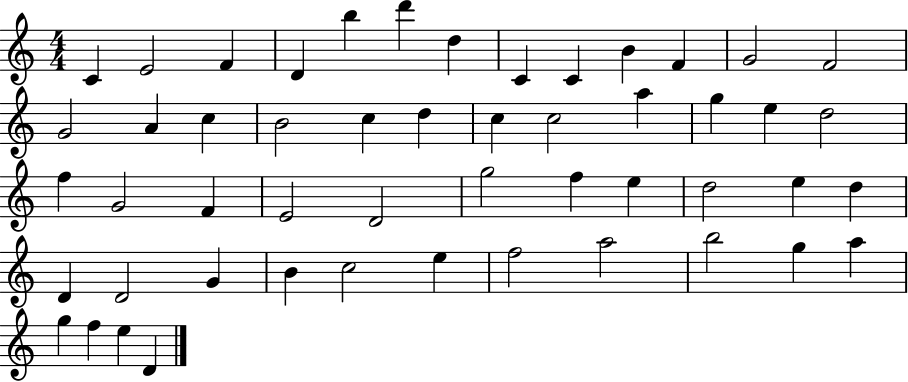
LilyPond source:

{
  \clef treble
  \numericTimeSignature
  \time 4/4
  \key c \major
  c'4 e'2 f'4 | d'4 b''4 d'''4 d''4 | c'4 c'4 b'4 f'4 | g'2 f'2 | \break g'2 a'4 c''4 | b'2 c''4 d''4 | c''4 c''2 a''4 | g''4 e''4 d''2 | \break f''4 g'2 f'4 | e'2 d'2 | g''2 f''4 e''4 | d''2 e''4 d''4 | \break d'4 d'2 g'4 | b'4 c''2 e''4 | f''2 a''2 | b''2 g''4 a''4 | \break g''4 f''4 e''4 d'4 | \bar "|."
}